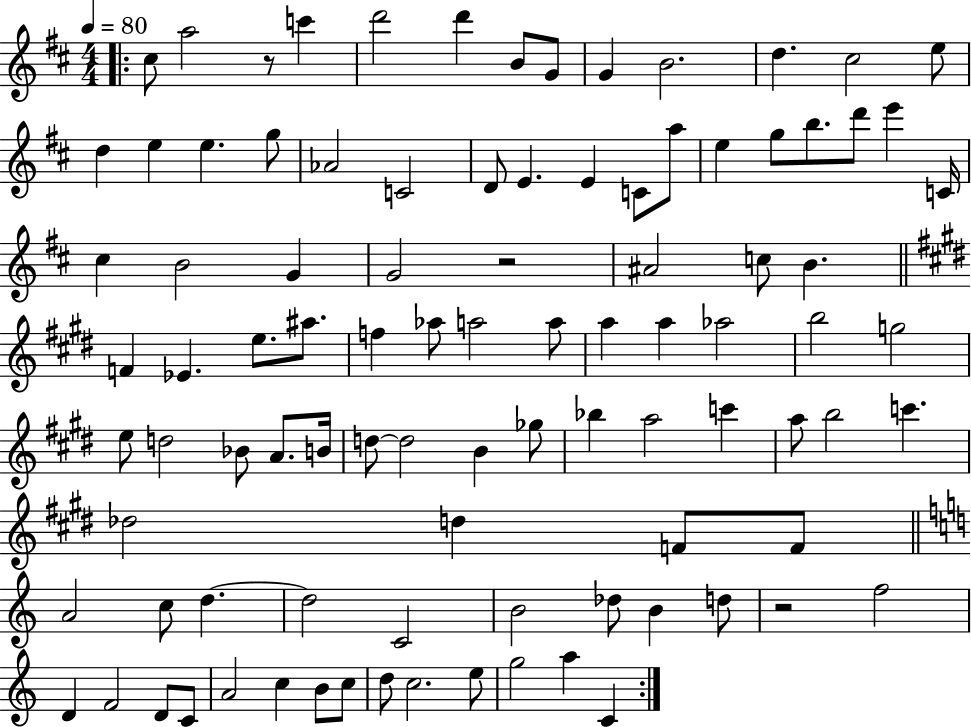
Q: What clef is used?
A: treble